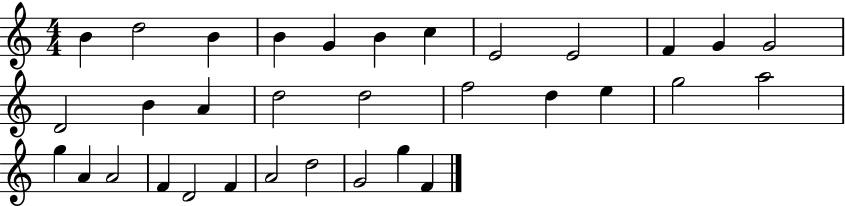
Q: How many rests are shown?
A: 0